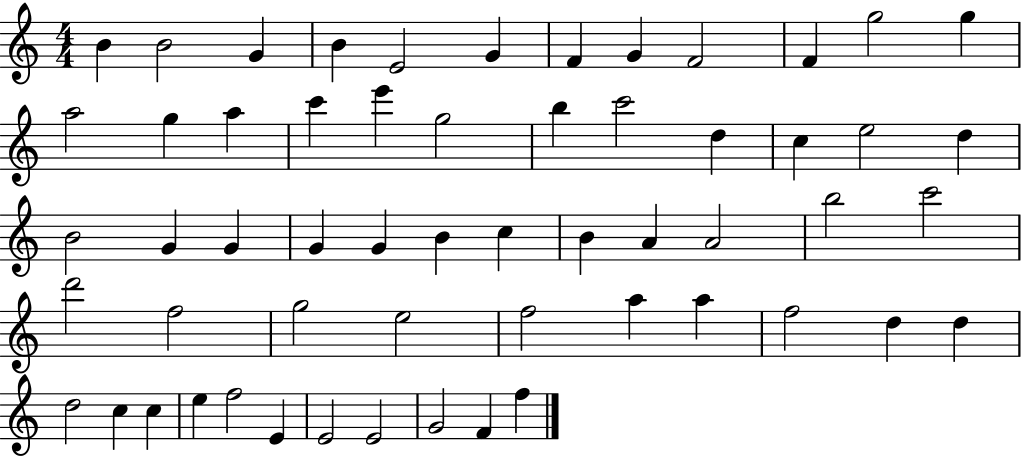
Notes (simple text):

B4/q B4/h G4/q B4/q E4/h G4/q F4/q G4/q F4/h F4/q G5/h G5/q A5/h G5/q A5/q C6/q E6/q G5/h B5/q C6/h D5/q C5/q E5/h D5/q B4/h G4/q G4/q G4/q G4/q B4/q C5/q B4/q A4/q A4/h B5/h C6/h D6/h F5/h G5/h E5/h F5/h A5/q A5/q F5/h D5/q D5/q D5/h C5/q C5/q E5/q F5/h E4/q E4/h E4/h G4/h F4/q F5/q